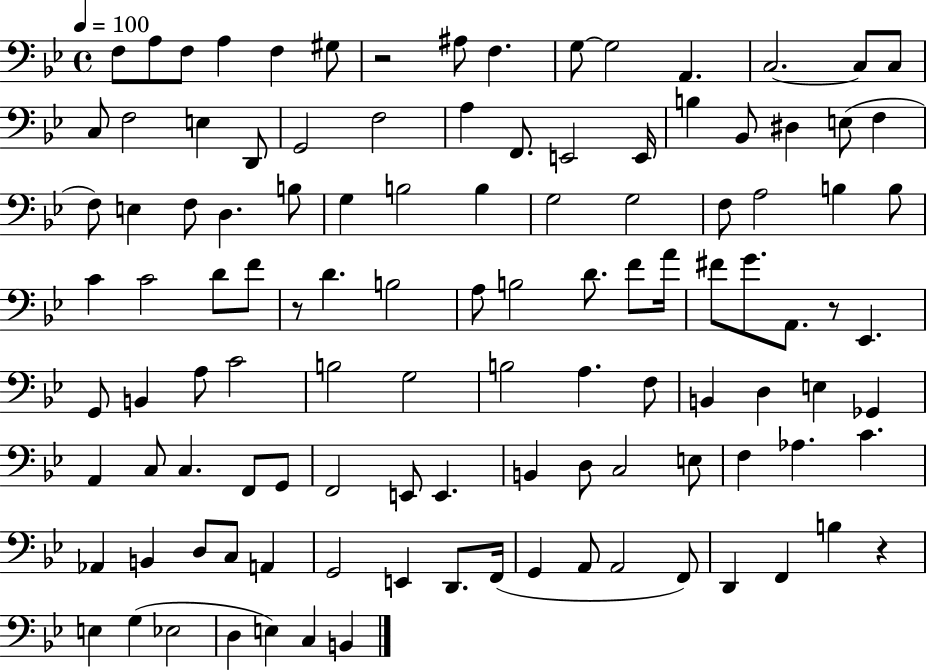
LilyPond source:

{
  \clef bass
  \time 4/4
  \defaultTimeSignature
  \key bes \major
  \tempo 4 = 100
  f8 a8 f8 a4 f4 gis8 | r2 ais8 f4. | g8~ g2 a,4. | c2.~ c8 c8 | \break c8 f2 e4 d,8 | g,2 f2 | a4 f,8. e,2 e,16 | b4 bes,8 dis4 e8( f4 | \break f8) e4 f8 d4. b8 | g4 b2 b4 | g2 g2 | f8 a2 b4 b8 | \break c'4 c'2 d'8 f'8 | r8 d'4. b2 | a8 b2 d'8. f'8 a'16 | fis'8 g'8. a,8. r8 ees,4. | \break g,8 b,4 a8 c'2 | b2 g2 | b2 a4. f8 | b,4 d4 e4 ges,4 | \break a,4 c8 c4. f,8 g,8 | f,2 e,8 e,4. | b,4 d8 c2 e8 | f4 aes4. c'4. | \break aes,4 b,4 d8 c8 a,4 | g,2 e,4 d,8. f,16( | g,4 a,8 a,2 f,8) | d,4 f,4 b4 r4 | \break e4 g4( ees2 | d4 e4) c4 b,4 | \bar "|."
}